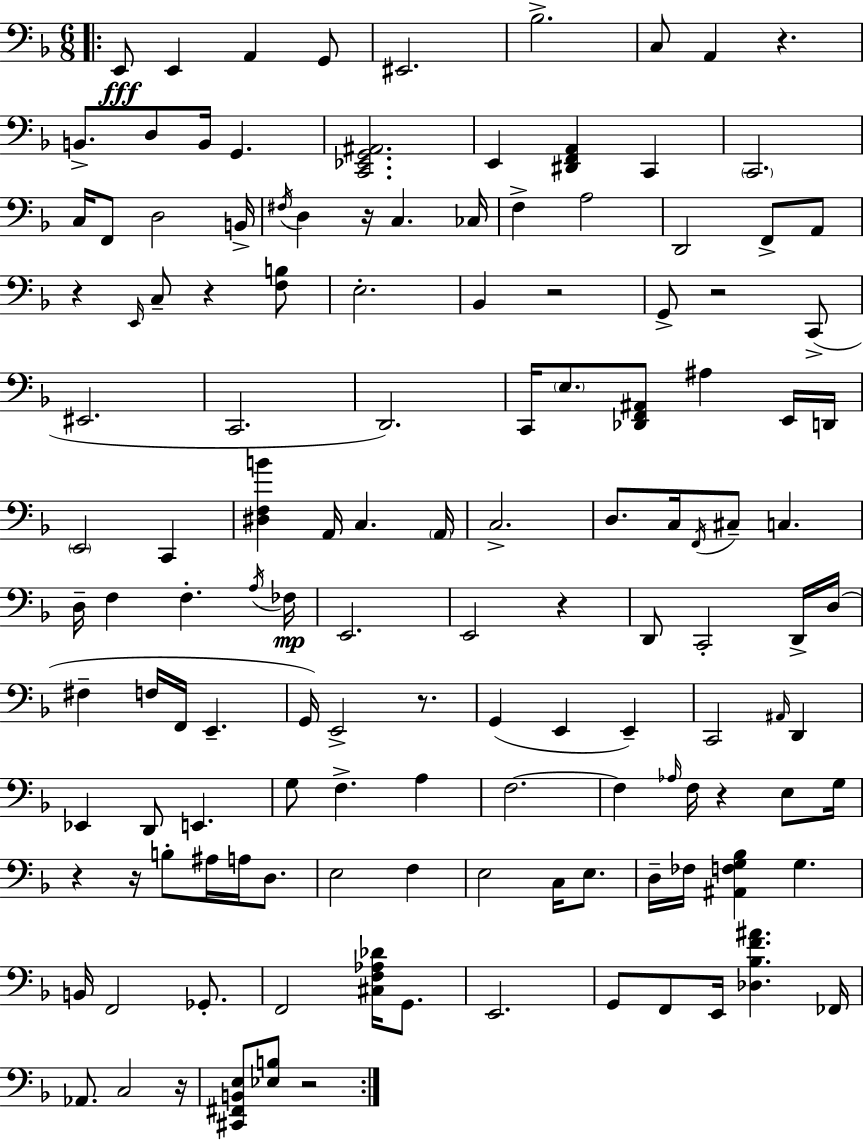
E2/e E2/q A2/q G2/e E#2/h. Bb3/h. C3/e A2/q R/q. B2/e. D3/e B2/s G2/q. [C2,Eb2,G2,A#2]/h. E2/q [D#2,F2,A2]/q C2/q C2/h. C3/s F2/e D3/h B2/s {F#3/s} D3/q R/s C3/q. Cb3/s F3/q A3/h D2/h F2/e A2/e R/q {E2/s} C3/e R/q [F3,B3]/e E3/h. Bb2/q R/h G2/e R/h C2/e E#2/h. C2/h. D2/h. C2/s E3/e. [Db2,F2,A#2]/e A#3/q E2/s D2/s E2/h C2/q [D#3,F3,B4]/q A2/s C3/q. A2/s C3/h. D3/e. C3/s {F2/s} C#3/e C3/q. D3/s F3/q F3/q. {A3/s} Fb3/s E2/h. E2/h R/q D2/e C2/h D2/s D3/s F#3/q F3/s F2/s E2/q. G2/s E2/h R/e. G2/q E2/q E2/q C2/h {A#2/s} D2/q Eb2/q D2/e E2/q. G3/e F3/q. A3/q F3/h. F3/q {Ab3/s} F3/s R/q E3/e G3/s R/q R/s B3/e A#3/s A3/s D3/e. E3/h F3/q E3/h C3/s E3/e. D3/s Fb3/s [A#2,F3,G3,Bb3]/q G3/q. B2/s F2/h Gb2/e. F2/h [C#3,F3,Ab3,Db4]/s G2/e. E2/h. G2/e F2/e E2/s [Db3,Bb3,F4,A#4]/q. Fb2/s Ab2/e. C3/h R/s [C#2,F#2,B2,E3]/e [Eb3,B3]/e R/h